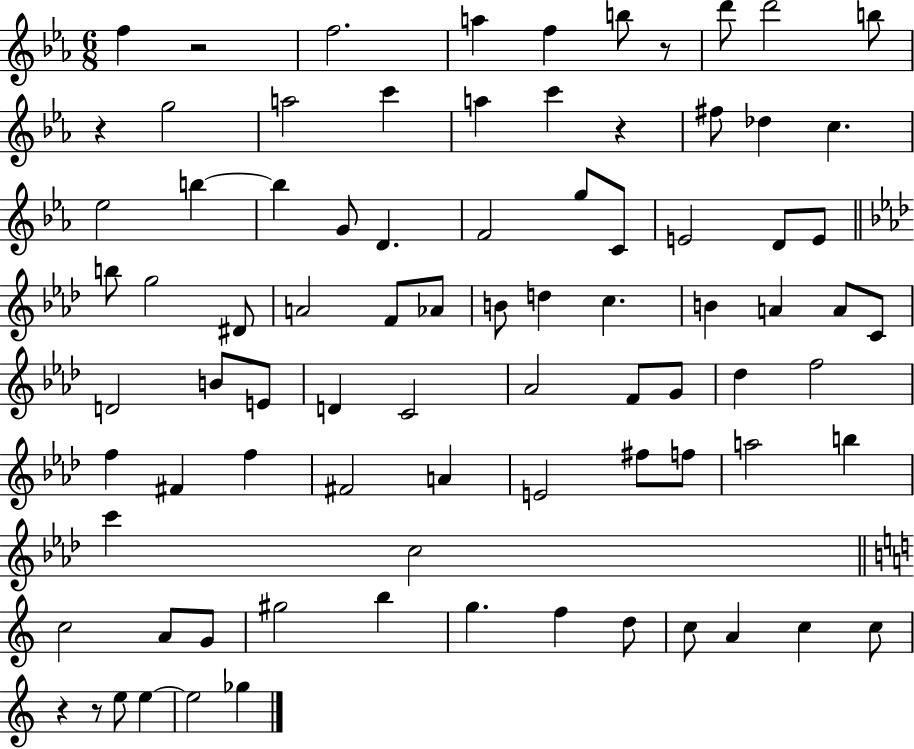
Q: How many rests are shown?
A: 6